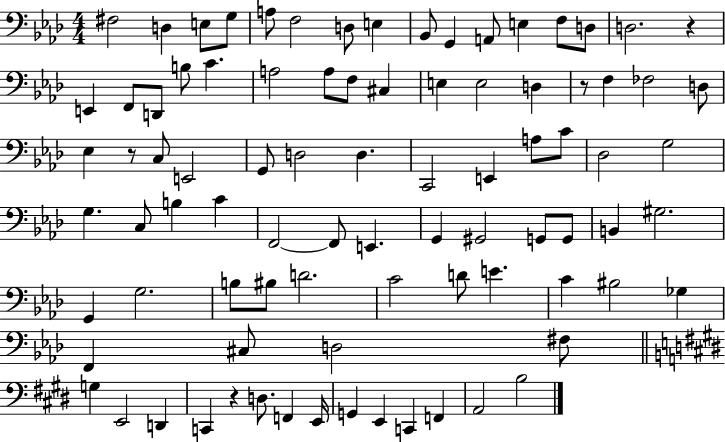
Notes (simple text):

F#3/h D3/q E3/e G3/e A3/e F3/h D3/e E3/q Bb2/e G2/q A2/e E3/q F3/e D3/e D3/h. R/q E2/q F2/e D2/e B3/e C4/q. A3/h A3/e F3/e C#3/q E3/q E3/h D3/q R/e F3/q Fb3/h D3/e Eb3/q R/e C3/e E2/h G2/e D3/h D3/q. C2/h E2/q A3/e C4/e Db3/h G3/h G3/q. C3/e B3/q C4/q F2/h F2/e E2/q. G2/q G#2/h G2/e G2/e B2/q G#3/h. G2/q G3/h. B3/e B#3/e D4/h. C4/h D4/e E4/q. C4/q B#3/h Gb3/q F2/q C#3/e D3/h F#3/e G3/q E2/h D2/q C2/q R/q D3/e. F2/q E2/s G2/q E2/q C2/q F2/q A2/h B3/h